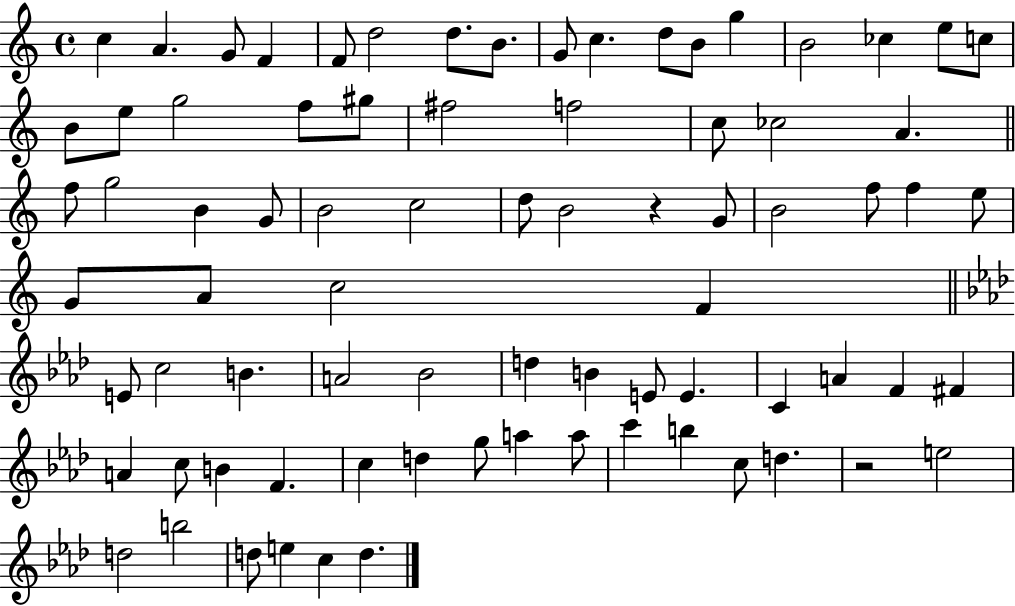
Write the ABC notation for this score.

X:1
T:
M:C
L:1/8
K:C
c2 A3 G F2 | F d4 d3/2 B3/2 | G c3 d B g2 | B4 _c2 e =c |
B e g4 f ^g | ^f4 =f4 | c _c4 A3 ||
K:Am
f g4 B2 G | B4 c4 | d B4 z2 G | B4 f f2 e |
G A c4 F2 ||
K:Fm
=E c4 =B3 | =A4 B4 | =d2 =B2 =E =E3 | C2 =A2 F2 ^F2 |
=A2 c =B2 F3 | c2 =d2 g =a2 =a | c'2 =b2 c =d3 | z4 =e4 |
=d4 =b4 | =d =e2 c2 =d3 |]